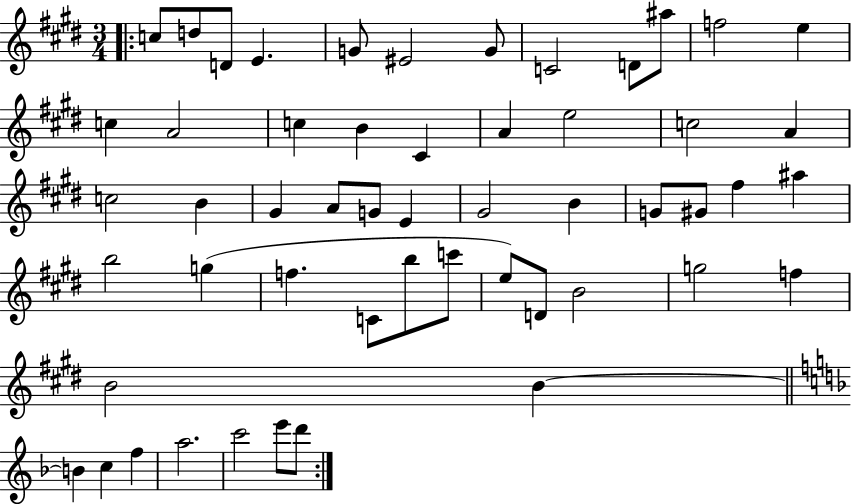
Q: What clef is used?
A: treble